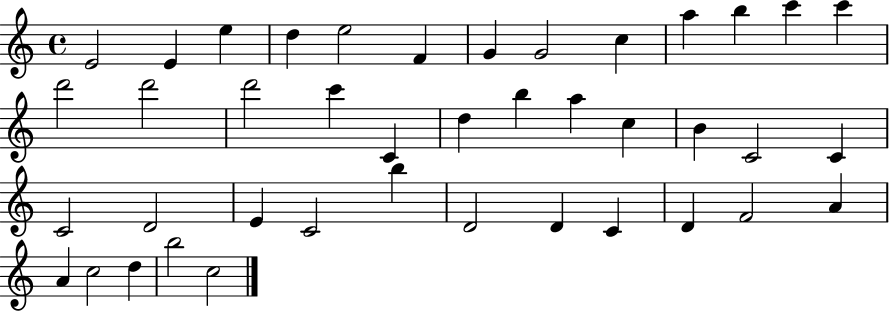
{
  \clef treble
  \time 4/4
  \defaultTimeSignature
  \key c \major
  e'2 e'4 e''4 | d''4 e''2 f'4 | g'4 g'2 c''4 | a''4 b''4 c'''4 c'''4 | \break d'''2 d'''2 | d'''2 c'''4 c'4 | d''4 b''4 a''4 c''4 | b'4 c'2 c'4 | \break c'2 d'2 | e'4 c'2 b''4 | d'2 d'4 c'4 | d'4 f'2 a'4 | \break a'4 c''2 d''4 | b''2 c''2 | \bar "|."
}